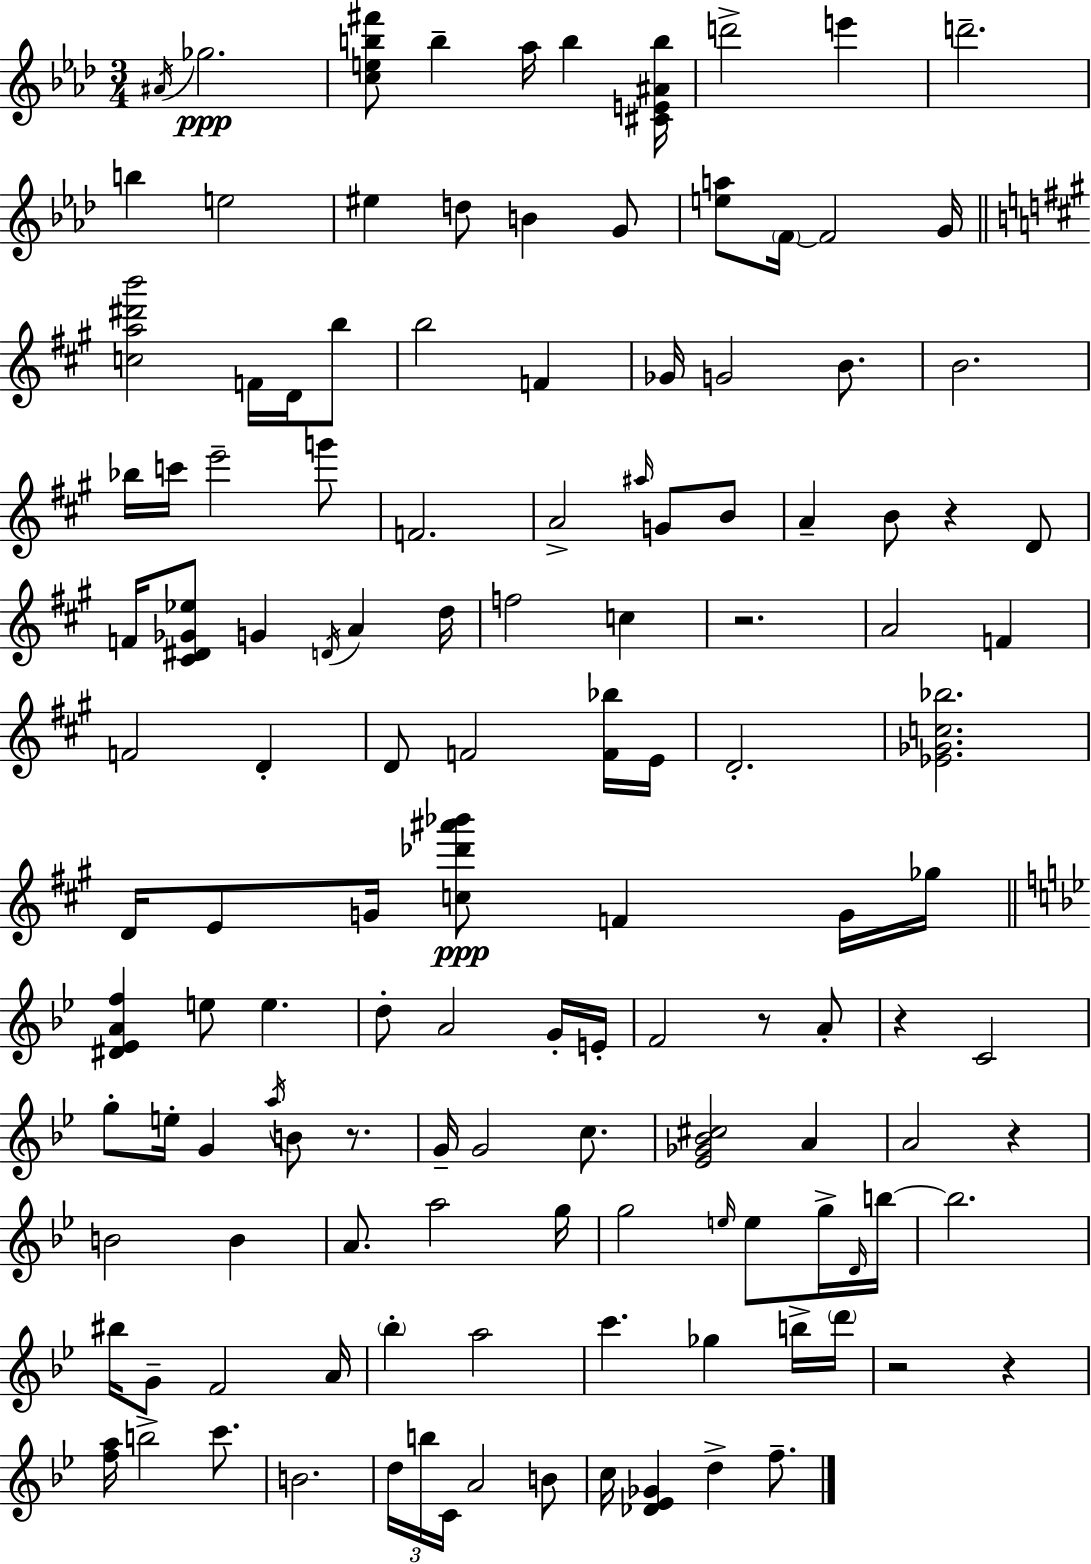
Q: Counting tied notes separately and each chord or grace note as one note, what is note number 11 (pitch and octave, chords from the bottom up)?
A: B5